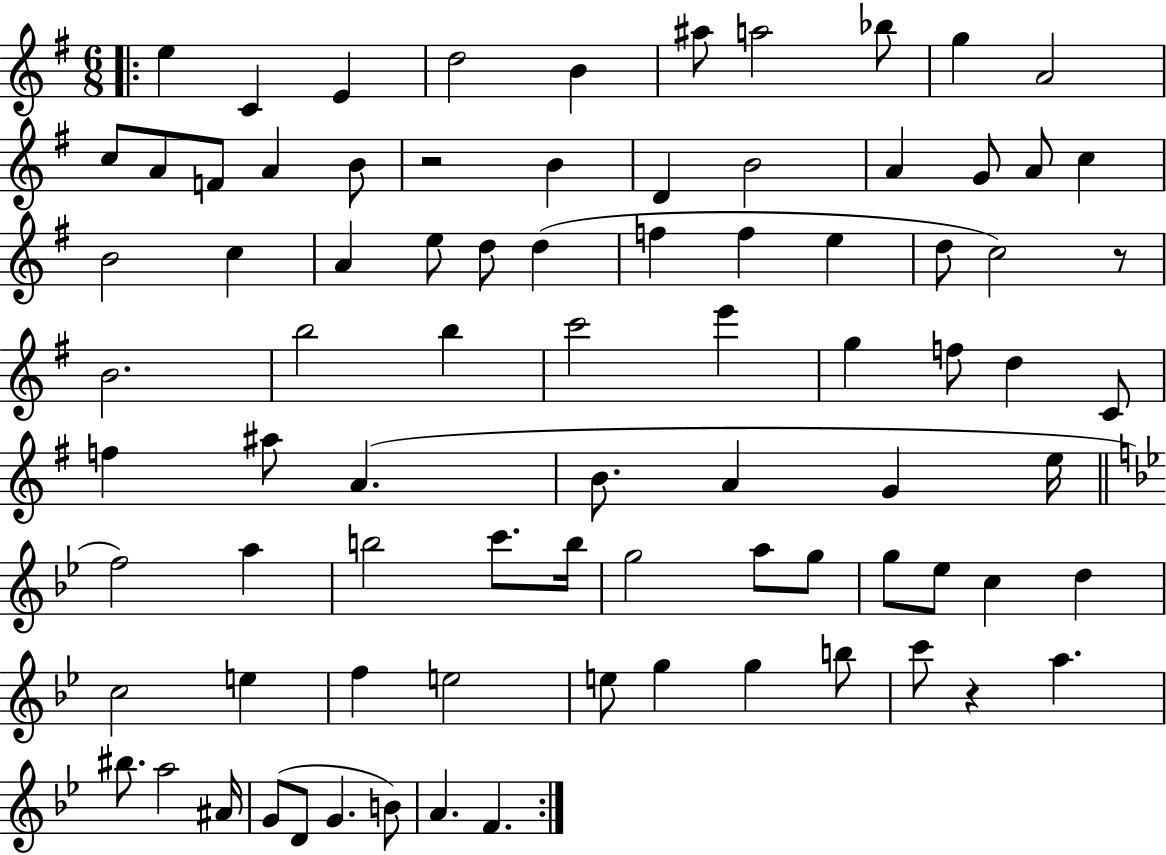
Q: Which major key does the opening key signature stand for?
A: G major